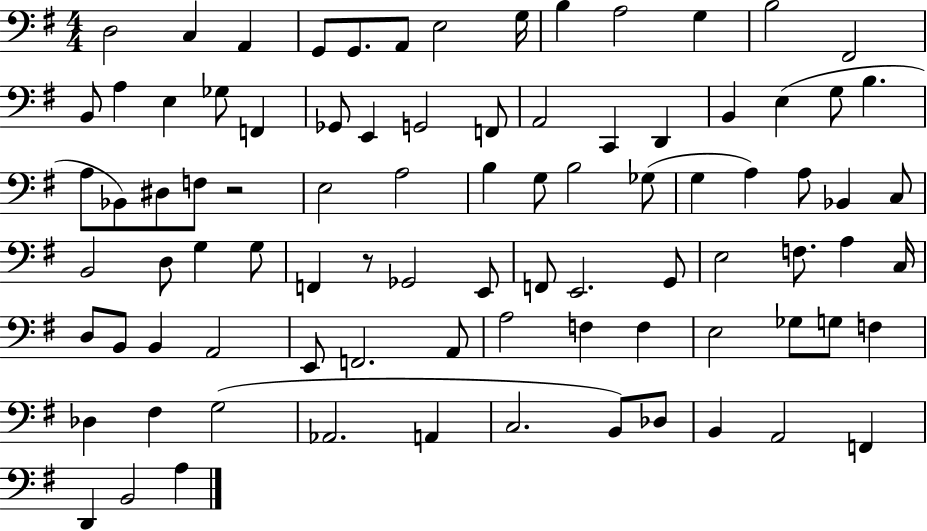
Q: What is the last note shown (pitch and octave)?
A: A3